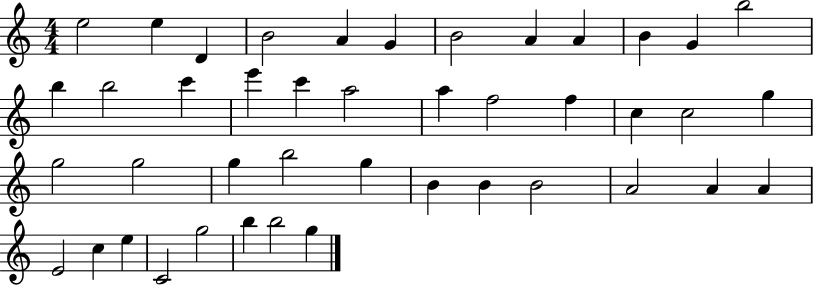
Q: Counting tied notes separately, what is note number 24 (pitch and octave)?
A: G5